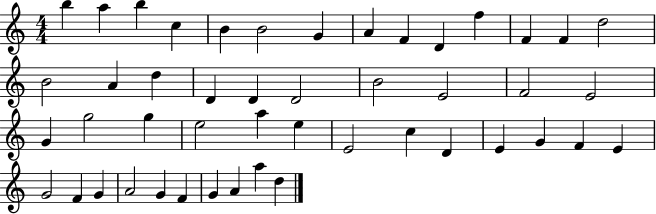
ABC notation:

X:1
T:
M:4/4
L:1/8
K:C
b2 a2 b2 c2 | B2 B4 G2 | A2 F2 D2 f2 | F2 F2 d4 |
B4 A2 d2 | D2 D2 D4 | B4 E4 | F4 E4 |
G2 g4 g2 | e4 a2 e2 | E4 c2 D2 | E2 G2 F2 E2 |
G4 F2 G2 | A4 G2 F2 | G2 A2 a2 d2 |]